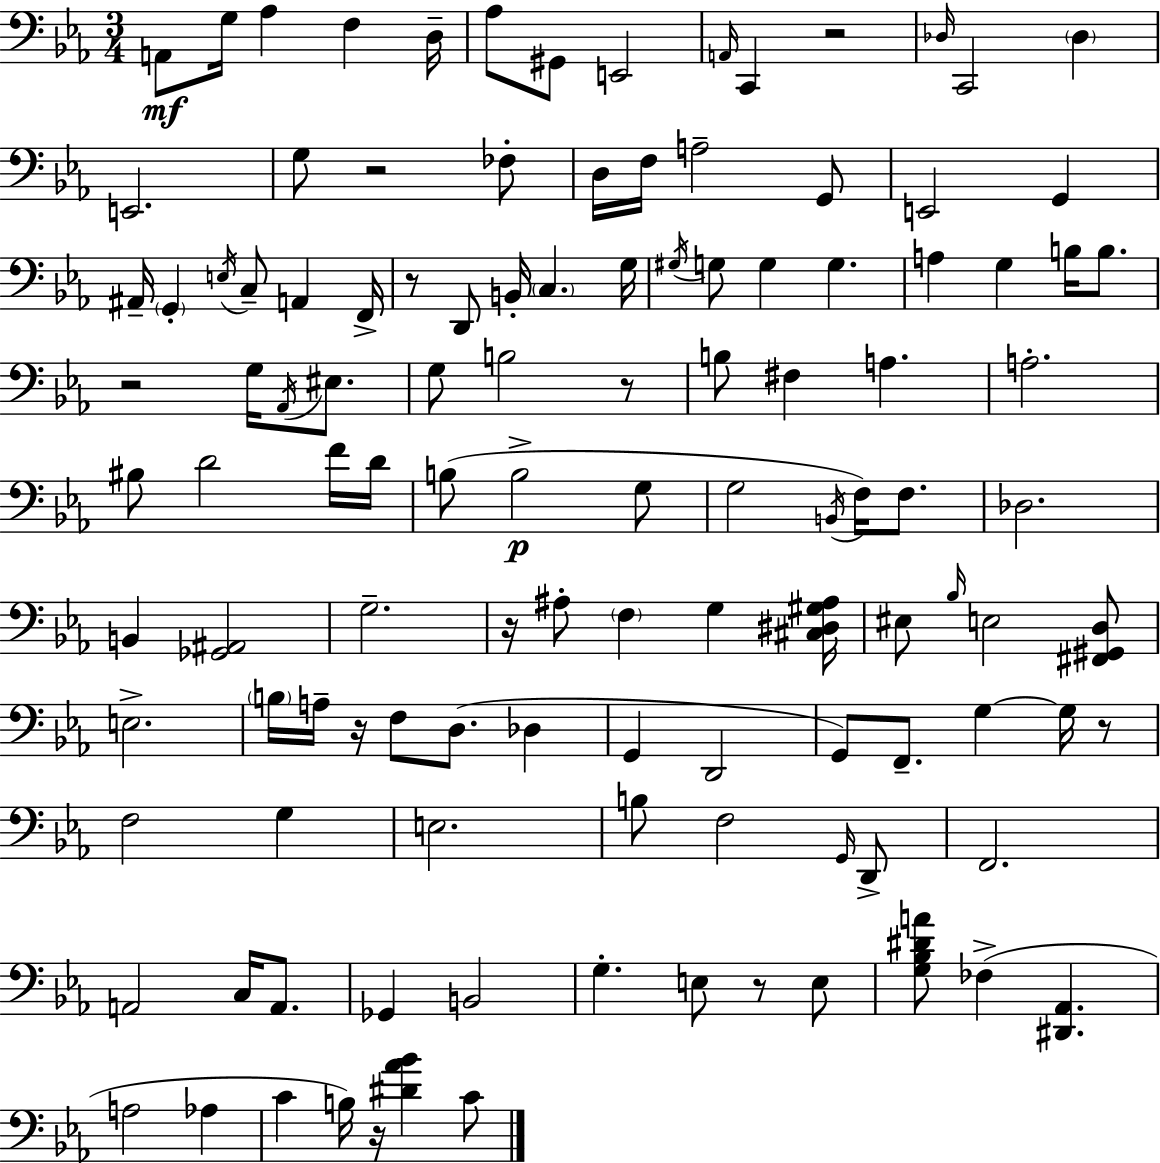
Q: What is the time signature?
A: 3/4